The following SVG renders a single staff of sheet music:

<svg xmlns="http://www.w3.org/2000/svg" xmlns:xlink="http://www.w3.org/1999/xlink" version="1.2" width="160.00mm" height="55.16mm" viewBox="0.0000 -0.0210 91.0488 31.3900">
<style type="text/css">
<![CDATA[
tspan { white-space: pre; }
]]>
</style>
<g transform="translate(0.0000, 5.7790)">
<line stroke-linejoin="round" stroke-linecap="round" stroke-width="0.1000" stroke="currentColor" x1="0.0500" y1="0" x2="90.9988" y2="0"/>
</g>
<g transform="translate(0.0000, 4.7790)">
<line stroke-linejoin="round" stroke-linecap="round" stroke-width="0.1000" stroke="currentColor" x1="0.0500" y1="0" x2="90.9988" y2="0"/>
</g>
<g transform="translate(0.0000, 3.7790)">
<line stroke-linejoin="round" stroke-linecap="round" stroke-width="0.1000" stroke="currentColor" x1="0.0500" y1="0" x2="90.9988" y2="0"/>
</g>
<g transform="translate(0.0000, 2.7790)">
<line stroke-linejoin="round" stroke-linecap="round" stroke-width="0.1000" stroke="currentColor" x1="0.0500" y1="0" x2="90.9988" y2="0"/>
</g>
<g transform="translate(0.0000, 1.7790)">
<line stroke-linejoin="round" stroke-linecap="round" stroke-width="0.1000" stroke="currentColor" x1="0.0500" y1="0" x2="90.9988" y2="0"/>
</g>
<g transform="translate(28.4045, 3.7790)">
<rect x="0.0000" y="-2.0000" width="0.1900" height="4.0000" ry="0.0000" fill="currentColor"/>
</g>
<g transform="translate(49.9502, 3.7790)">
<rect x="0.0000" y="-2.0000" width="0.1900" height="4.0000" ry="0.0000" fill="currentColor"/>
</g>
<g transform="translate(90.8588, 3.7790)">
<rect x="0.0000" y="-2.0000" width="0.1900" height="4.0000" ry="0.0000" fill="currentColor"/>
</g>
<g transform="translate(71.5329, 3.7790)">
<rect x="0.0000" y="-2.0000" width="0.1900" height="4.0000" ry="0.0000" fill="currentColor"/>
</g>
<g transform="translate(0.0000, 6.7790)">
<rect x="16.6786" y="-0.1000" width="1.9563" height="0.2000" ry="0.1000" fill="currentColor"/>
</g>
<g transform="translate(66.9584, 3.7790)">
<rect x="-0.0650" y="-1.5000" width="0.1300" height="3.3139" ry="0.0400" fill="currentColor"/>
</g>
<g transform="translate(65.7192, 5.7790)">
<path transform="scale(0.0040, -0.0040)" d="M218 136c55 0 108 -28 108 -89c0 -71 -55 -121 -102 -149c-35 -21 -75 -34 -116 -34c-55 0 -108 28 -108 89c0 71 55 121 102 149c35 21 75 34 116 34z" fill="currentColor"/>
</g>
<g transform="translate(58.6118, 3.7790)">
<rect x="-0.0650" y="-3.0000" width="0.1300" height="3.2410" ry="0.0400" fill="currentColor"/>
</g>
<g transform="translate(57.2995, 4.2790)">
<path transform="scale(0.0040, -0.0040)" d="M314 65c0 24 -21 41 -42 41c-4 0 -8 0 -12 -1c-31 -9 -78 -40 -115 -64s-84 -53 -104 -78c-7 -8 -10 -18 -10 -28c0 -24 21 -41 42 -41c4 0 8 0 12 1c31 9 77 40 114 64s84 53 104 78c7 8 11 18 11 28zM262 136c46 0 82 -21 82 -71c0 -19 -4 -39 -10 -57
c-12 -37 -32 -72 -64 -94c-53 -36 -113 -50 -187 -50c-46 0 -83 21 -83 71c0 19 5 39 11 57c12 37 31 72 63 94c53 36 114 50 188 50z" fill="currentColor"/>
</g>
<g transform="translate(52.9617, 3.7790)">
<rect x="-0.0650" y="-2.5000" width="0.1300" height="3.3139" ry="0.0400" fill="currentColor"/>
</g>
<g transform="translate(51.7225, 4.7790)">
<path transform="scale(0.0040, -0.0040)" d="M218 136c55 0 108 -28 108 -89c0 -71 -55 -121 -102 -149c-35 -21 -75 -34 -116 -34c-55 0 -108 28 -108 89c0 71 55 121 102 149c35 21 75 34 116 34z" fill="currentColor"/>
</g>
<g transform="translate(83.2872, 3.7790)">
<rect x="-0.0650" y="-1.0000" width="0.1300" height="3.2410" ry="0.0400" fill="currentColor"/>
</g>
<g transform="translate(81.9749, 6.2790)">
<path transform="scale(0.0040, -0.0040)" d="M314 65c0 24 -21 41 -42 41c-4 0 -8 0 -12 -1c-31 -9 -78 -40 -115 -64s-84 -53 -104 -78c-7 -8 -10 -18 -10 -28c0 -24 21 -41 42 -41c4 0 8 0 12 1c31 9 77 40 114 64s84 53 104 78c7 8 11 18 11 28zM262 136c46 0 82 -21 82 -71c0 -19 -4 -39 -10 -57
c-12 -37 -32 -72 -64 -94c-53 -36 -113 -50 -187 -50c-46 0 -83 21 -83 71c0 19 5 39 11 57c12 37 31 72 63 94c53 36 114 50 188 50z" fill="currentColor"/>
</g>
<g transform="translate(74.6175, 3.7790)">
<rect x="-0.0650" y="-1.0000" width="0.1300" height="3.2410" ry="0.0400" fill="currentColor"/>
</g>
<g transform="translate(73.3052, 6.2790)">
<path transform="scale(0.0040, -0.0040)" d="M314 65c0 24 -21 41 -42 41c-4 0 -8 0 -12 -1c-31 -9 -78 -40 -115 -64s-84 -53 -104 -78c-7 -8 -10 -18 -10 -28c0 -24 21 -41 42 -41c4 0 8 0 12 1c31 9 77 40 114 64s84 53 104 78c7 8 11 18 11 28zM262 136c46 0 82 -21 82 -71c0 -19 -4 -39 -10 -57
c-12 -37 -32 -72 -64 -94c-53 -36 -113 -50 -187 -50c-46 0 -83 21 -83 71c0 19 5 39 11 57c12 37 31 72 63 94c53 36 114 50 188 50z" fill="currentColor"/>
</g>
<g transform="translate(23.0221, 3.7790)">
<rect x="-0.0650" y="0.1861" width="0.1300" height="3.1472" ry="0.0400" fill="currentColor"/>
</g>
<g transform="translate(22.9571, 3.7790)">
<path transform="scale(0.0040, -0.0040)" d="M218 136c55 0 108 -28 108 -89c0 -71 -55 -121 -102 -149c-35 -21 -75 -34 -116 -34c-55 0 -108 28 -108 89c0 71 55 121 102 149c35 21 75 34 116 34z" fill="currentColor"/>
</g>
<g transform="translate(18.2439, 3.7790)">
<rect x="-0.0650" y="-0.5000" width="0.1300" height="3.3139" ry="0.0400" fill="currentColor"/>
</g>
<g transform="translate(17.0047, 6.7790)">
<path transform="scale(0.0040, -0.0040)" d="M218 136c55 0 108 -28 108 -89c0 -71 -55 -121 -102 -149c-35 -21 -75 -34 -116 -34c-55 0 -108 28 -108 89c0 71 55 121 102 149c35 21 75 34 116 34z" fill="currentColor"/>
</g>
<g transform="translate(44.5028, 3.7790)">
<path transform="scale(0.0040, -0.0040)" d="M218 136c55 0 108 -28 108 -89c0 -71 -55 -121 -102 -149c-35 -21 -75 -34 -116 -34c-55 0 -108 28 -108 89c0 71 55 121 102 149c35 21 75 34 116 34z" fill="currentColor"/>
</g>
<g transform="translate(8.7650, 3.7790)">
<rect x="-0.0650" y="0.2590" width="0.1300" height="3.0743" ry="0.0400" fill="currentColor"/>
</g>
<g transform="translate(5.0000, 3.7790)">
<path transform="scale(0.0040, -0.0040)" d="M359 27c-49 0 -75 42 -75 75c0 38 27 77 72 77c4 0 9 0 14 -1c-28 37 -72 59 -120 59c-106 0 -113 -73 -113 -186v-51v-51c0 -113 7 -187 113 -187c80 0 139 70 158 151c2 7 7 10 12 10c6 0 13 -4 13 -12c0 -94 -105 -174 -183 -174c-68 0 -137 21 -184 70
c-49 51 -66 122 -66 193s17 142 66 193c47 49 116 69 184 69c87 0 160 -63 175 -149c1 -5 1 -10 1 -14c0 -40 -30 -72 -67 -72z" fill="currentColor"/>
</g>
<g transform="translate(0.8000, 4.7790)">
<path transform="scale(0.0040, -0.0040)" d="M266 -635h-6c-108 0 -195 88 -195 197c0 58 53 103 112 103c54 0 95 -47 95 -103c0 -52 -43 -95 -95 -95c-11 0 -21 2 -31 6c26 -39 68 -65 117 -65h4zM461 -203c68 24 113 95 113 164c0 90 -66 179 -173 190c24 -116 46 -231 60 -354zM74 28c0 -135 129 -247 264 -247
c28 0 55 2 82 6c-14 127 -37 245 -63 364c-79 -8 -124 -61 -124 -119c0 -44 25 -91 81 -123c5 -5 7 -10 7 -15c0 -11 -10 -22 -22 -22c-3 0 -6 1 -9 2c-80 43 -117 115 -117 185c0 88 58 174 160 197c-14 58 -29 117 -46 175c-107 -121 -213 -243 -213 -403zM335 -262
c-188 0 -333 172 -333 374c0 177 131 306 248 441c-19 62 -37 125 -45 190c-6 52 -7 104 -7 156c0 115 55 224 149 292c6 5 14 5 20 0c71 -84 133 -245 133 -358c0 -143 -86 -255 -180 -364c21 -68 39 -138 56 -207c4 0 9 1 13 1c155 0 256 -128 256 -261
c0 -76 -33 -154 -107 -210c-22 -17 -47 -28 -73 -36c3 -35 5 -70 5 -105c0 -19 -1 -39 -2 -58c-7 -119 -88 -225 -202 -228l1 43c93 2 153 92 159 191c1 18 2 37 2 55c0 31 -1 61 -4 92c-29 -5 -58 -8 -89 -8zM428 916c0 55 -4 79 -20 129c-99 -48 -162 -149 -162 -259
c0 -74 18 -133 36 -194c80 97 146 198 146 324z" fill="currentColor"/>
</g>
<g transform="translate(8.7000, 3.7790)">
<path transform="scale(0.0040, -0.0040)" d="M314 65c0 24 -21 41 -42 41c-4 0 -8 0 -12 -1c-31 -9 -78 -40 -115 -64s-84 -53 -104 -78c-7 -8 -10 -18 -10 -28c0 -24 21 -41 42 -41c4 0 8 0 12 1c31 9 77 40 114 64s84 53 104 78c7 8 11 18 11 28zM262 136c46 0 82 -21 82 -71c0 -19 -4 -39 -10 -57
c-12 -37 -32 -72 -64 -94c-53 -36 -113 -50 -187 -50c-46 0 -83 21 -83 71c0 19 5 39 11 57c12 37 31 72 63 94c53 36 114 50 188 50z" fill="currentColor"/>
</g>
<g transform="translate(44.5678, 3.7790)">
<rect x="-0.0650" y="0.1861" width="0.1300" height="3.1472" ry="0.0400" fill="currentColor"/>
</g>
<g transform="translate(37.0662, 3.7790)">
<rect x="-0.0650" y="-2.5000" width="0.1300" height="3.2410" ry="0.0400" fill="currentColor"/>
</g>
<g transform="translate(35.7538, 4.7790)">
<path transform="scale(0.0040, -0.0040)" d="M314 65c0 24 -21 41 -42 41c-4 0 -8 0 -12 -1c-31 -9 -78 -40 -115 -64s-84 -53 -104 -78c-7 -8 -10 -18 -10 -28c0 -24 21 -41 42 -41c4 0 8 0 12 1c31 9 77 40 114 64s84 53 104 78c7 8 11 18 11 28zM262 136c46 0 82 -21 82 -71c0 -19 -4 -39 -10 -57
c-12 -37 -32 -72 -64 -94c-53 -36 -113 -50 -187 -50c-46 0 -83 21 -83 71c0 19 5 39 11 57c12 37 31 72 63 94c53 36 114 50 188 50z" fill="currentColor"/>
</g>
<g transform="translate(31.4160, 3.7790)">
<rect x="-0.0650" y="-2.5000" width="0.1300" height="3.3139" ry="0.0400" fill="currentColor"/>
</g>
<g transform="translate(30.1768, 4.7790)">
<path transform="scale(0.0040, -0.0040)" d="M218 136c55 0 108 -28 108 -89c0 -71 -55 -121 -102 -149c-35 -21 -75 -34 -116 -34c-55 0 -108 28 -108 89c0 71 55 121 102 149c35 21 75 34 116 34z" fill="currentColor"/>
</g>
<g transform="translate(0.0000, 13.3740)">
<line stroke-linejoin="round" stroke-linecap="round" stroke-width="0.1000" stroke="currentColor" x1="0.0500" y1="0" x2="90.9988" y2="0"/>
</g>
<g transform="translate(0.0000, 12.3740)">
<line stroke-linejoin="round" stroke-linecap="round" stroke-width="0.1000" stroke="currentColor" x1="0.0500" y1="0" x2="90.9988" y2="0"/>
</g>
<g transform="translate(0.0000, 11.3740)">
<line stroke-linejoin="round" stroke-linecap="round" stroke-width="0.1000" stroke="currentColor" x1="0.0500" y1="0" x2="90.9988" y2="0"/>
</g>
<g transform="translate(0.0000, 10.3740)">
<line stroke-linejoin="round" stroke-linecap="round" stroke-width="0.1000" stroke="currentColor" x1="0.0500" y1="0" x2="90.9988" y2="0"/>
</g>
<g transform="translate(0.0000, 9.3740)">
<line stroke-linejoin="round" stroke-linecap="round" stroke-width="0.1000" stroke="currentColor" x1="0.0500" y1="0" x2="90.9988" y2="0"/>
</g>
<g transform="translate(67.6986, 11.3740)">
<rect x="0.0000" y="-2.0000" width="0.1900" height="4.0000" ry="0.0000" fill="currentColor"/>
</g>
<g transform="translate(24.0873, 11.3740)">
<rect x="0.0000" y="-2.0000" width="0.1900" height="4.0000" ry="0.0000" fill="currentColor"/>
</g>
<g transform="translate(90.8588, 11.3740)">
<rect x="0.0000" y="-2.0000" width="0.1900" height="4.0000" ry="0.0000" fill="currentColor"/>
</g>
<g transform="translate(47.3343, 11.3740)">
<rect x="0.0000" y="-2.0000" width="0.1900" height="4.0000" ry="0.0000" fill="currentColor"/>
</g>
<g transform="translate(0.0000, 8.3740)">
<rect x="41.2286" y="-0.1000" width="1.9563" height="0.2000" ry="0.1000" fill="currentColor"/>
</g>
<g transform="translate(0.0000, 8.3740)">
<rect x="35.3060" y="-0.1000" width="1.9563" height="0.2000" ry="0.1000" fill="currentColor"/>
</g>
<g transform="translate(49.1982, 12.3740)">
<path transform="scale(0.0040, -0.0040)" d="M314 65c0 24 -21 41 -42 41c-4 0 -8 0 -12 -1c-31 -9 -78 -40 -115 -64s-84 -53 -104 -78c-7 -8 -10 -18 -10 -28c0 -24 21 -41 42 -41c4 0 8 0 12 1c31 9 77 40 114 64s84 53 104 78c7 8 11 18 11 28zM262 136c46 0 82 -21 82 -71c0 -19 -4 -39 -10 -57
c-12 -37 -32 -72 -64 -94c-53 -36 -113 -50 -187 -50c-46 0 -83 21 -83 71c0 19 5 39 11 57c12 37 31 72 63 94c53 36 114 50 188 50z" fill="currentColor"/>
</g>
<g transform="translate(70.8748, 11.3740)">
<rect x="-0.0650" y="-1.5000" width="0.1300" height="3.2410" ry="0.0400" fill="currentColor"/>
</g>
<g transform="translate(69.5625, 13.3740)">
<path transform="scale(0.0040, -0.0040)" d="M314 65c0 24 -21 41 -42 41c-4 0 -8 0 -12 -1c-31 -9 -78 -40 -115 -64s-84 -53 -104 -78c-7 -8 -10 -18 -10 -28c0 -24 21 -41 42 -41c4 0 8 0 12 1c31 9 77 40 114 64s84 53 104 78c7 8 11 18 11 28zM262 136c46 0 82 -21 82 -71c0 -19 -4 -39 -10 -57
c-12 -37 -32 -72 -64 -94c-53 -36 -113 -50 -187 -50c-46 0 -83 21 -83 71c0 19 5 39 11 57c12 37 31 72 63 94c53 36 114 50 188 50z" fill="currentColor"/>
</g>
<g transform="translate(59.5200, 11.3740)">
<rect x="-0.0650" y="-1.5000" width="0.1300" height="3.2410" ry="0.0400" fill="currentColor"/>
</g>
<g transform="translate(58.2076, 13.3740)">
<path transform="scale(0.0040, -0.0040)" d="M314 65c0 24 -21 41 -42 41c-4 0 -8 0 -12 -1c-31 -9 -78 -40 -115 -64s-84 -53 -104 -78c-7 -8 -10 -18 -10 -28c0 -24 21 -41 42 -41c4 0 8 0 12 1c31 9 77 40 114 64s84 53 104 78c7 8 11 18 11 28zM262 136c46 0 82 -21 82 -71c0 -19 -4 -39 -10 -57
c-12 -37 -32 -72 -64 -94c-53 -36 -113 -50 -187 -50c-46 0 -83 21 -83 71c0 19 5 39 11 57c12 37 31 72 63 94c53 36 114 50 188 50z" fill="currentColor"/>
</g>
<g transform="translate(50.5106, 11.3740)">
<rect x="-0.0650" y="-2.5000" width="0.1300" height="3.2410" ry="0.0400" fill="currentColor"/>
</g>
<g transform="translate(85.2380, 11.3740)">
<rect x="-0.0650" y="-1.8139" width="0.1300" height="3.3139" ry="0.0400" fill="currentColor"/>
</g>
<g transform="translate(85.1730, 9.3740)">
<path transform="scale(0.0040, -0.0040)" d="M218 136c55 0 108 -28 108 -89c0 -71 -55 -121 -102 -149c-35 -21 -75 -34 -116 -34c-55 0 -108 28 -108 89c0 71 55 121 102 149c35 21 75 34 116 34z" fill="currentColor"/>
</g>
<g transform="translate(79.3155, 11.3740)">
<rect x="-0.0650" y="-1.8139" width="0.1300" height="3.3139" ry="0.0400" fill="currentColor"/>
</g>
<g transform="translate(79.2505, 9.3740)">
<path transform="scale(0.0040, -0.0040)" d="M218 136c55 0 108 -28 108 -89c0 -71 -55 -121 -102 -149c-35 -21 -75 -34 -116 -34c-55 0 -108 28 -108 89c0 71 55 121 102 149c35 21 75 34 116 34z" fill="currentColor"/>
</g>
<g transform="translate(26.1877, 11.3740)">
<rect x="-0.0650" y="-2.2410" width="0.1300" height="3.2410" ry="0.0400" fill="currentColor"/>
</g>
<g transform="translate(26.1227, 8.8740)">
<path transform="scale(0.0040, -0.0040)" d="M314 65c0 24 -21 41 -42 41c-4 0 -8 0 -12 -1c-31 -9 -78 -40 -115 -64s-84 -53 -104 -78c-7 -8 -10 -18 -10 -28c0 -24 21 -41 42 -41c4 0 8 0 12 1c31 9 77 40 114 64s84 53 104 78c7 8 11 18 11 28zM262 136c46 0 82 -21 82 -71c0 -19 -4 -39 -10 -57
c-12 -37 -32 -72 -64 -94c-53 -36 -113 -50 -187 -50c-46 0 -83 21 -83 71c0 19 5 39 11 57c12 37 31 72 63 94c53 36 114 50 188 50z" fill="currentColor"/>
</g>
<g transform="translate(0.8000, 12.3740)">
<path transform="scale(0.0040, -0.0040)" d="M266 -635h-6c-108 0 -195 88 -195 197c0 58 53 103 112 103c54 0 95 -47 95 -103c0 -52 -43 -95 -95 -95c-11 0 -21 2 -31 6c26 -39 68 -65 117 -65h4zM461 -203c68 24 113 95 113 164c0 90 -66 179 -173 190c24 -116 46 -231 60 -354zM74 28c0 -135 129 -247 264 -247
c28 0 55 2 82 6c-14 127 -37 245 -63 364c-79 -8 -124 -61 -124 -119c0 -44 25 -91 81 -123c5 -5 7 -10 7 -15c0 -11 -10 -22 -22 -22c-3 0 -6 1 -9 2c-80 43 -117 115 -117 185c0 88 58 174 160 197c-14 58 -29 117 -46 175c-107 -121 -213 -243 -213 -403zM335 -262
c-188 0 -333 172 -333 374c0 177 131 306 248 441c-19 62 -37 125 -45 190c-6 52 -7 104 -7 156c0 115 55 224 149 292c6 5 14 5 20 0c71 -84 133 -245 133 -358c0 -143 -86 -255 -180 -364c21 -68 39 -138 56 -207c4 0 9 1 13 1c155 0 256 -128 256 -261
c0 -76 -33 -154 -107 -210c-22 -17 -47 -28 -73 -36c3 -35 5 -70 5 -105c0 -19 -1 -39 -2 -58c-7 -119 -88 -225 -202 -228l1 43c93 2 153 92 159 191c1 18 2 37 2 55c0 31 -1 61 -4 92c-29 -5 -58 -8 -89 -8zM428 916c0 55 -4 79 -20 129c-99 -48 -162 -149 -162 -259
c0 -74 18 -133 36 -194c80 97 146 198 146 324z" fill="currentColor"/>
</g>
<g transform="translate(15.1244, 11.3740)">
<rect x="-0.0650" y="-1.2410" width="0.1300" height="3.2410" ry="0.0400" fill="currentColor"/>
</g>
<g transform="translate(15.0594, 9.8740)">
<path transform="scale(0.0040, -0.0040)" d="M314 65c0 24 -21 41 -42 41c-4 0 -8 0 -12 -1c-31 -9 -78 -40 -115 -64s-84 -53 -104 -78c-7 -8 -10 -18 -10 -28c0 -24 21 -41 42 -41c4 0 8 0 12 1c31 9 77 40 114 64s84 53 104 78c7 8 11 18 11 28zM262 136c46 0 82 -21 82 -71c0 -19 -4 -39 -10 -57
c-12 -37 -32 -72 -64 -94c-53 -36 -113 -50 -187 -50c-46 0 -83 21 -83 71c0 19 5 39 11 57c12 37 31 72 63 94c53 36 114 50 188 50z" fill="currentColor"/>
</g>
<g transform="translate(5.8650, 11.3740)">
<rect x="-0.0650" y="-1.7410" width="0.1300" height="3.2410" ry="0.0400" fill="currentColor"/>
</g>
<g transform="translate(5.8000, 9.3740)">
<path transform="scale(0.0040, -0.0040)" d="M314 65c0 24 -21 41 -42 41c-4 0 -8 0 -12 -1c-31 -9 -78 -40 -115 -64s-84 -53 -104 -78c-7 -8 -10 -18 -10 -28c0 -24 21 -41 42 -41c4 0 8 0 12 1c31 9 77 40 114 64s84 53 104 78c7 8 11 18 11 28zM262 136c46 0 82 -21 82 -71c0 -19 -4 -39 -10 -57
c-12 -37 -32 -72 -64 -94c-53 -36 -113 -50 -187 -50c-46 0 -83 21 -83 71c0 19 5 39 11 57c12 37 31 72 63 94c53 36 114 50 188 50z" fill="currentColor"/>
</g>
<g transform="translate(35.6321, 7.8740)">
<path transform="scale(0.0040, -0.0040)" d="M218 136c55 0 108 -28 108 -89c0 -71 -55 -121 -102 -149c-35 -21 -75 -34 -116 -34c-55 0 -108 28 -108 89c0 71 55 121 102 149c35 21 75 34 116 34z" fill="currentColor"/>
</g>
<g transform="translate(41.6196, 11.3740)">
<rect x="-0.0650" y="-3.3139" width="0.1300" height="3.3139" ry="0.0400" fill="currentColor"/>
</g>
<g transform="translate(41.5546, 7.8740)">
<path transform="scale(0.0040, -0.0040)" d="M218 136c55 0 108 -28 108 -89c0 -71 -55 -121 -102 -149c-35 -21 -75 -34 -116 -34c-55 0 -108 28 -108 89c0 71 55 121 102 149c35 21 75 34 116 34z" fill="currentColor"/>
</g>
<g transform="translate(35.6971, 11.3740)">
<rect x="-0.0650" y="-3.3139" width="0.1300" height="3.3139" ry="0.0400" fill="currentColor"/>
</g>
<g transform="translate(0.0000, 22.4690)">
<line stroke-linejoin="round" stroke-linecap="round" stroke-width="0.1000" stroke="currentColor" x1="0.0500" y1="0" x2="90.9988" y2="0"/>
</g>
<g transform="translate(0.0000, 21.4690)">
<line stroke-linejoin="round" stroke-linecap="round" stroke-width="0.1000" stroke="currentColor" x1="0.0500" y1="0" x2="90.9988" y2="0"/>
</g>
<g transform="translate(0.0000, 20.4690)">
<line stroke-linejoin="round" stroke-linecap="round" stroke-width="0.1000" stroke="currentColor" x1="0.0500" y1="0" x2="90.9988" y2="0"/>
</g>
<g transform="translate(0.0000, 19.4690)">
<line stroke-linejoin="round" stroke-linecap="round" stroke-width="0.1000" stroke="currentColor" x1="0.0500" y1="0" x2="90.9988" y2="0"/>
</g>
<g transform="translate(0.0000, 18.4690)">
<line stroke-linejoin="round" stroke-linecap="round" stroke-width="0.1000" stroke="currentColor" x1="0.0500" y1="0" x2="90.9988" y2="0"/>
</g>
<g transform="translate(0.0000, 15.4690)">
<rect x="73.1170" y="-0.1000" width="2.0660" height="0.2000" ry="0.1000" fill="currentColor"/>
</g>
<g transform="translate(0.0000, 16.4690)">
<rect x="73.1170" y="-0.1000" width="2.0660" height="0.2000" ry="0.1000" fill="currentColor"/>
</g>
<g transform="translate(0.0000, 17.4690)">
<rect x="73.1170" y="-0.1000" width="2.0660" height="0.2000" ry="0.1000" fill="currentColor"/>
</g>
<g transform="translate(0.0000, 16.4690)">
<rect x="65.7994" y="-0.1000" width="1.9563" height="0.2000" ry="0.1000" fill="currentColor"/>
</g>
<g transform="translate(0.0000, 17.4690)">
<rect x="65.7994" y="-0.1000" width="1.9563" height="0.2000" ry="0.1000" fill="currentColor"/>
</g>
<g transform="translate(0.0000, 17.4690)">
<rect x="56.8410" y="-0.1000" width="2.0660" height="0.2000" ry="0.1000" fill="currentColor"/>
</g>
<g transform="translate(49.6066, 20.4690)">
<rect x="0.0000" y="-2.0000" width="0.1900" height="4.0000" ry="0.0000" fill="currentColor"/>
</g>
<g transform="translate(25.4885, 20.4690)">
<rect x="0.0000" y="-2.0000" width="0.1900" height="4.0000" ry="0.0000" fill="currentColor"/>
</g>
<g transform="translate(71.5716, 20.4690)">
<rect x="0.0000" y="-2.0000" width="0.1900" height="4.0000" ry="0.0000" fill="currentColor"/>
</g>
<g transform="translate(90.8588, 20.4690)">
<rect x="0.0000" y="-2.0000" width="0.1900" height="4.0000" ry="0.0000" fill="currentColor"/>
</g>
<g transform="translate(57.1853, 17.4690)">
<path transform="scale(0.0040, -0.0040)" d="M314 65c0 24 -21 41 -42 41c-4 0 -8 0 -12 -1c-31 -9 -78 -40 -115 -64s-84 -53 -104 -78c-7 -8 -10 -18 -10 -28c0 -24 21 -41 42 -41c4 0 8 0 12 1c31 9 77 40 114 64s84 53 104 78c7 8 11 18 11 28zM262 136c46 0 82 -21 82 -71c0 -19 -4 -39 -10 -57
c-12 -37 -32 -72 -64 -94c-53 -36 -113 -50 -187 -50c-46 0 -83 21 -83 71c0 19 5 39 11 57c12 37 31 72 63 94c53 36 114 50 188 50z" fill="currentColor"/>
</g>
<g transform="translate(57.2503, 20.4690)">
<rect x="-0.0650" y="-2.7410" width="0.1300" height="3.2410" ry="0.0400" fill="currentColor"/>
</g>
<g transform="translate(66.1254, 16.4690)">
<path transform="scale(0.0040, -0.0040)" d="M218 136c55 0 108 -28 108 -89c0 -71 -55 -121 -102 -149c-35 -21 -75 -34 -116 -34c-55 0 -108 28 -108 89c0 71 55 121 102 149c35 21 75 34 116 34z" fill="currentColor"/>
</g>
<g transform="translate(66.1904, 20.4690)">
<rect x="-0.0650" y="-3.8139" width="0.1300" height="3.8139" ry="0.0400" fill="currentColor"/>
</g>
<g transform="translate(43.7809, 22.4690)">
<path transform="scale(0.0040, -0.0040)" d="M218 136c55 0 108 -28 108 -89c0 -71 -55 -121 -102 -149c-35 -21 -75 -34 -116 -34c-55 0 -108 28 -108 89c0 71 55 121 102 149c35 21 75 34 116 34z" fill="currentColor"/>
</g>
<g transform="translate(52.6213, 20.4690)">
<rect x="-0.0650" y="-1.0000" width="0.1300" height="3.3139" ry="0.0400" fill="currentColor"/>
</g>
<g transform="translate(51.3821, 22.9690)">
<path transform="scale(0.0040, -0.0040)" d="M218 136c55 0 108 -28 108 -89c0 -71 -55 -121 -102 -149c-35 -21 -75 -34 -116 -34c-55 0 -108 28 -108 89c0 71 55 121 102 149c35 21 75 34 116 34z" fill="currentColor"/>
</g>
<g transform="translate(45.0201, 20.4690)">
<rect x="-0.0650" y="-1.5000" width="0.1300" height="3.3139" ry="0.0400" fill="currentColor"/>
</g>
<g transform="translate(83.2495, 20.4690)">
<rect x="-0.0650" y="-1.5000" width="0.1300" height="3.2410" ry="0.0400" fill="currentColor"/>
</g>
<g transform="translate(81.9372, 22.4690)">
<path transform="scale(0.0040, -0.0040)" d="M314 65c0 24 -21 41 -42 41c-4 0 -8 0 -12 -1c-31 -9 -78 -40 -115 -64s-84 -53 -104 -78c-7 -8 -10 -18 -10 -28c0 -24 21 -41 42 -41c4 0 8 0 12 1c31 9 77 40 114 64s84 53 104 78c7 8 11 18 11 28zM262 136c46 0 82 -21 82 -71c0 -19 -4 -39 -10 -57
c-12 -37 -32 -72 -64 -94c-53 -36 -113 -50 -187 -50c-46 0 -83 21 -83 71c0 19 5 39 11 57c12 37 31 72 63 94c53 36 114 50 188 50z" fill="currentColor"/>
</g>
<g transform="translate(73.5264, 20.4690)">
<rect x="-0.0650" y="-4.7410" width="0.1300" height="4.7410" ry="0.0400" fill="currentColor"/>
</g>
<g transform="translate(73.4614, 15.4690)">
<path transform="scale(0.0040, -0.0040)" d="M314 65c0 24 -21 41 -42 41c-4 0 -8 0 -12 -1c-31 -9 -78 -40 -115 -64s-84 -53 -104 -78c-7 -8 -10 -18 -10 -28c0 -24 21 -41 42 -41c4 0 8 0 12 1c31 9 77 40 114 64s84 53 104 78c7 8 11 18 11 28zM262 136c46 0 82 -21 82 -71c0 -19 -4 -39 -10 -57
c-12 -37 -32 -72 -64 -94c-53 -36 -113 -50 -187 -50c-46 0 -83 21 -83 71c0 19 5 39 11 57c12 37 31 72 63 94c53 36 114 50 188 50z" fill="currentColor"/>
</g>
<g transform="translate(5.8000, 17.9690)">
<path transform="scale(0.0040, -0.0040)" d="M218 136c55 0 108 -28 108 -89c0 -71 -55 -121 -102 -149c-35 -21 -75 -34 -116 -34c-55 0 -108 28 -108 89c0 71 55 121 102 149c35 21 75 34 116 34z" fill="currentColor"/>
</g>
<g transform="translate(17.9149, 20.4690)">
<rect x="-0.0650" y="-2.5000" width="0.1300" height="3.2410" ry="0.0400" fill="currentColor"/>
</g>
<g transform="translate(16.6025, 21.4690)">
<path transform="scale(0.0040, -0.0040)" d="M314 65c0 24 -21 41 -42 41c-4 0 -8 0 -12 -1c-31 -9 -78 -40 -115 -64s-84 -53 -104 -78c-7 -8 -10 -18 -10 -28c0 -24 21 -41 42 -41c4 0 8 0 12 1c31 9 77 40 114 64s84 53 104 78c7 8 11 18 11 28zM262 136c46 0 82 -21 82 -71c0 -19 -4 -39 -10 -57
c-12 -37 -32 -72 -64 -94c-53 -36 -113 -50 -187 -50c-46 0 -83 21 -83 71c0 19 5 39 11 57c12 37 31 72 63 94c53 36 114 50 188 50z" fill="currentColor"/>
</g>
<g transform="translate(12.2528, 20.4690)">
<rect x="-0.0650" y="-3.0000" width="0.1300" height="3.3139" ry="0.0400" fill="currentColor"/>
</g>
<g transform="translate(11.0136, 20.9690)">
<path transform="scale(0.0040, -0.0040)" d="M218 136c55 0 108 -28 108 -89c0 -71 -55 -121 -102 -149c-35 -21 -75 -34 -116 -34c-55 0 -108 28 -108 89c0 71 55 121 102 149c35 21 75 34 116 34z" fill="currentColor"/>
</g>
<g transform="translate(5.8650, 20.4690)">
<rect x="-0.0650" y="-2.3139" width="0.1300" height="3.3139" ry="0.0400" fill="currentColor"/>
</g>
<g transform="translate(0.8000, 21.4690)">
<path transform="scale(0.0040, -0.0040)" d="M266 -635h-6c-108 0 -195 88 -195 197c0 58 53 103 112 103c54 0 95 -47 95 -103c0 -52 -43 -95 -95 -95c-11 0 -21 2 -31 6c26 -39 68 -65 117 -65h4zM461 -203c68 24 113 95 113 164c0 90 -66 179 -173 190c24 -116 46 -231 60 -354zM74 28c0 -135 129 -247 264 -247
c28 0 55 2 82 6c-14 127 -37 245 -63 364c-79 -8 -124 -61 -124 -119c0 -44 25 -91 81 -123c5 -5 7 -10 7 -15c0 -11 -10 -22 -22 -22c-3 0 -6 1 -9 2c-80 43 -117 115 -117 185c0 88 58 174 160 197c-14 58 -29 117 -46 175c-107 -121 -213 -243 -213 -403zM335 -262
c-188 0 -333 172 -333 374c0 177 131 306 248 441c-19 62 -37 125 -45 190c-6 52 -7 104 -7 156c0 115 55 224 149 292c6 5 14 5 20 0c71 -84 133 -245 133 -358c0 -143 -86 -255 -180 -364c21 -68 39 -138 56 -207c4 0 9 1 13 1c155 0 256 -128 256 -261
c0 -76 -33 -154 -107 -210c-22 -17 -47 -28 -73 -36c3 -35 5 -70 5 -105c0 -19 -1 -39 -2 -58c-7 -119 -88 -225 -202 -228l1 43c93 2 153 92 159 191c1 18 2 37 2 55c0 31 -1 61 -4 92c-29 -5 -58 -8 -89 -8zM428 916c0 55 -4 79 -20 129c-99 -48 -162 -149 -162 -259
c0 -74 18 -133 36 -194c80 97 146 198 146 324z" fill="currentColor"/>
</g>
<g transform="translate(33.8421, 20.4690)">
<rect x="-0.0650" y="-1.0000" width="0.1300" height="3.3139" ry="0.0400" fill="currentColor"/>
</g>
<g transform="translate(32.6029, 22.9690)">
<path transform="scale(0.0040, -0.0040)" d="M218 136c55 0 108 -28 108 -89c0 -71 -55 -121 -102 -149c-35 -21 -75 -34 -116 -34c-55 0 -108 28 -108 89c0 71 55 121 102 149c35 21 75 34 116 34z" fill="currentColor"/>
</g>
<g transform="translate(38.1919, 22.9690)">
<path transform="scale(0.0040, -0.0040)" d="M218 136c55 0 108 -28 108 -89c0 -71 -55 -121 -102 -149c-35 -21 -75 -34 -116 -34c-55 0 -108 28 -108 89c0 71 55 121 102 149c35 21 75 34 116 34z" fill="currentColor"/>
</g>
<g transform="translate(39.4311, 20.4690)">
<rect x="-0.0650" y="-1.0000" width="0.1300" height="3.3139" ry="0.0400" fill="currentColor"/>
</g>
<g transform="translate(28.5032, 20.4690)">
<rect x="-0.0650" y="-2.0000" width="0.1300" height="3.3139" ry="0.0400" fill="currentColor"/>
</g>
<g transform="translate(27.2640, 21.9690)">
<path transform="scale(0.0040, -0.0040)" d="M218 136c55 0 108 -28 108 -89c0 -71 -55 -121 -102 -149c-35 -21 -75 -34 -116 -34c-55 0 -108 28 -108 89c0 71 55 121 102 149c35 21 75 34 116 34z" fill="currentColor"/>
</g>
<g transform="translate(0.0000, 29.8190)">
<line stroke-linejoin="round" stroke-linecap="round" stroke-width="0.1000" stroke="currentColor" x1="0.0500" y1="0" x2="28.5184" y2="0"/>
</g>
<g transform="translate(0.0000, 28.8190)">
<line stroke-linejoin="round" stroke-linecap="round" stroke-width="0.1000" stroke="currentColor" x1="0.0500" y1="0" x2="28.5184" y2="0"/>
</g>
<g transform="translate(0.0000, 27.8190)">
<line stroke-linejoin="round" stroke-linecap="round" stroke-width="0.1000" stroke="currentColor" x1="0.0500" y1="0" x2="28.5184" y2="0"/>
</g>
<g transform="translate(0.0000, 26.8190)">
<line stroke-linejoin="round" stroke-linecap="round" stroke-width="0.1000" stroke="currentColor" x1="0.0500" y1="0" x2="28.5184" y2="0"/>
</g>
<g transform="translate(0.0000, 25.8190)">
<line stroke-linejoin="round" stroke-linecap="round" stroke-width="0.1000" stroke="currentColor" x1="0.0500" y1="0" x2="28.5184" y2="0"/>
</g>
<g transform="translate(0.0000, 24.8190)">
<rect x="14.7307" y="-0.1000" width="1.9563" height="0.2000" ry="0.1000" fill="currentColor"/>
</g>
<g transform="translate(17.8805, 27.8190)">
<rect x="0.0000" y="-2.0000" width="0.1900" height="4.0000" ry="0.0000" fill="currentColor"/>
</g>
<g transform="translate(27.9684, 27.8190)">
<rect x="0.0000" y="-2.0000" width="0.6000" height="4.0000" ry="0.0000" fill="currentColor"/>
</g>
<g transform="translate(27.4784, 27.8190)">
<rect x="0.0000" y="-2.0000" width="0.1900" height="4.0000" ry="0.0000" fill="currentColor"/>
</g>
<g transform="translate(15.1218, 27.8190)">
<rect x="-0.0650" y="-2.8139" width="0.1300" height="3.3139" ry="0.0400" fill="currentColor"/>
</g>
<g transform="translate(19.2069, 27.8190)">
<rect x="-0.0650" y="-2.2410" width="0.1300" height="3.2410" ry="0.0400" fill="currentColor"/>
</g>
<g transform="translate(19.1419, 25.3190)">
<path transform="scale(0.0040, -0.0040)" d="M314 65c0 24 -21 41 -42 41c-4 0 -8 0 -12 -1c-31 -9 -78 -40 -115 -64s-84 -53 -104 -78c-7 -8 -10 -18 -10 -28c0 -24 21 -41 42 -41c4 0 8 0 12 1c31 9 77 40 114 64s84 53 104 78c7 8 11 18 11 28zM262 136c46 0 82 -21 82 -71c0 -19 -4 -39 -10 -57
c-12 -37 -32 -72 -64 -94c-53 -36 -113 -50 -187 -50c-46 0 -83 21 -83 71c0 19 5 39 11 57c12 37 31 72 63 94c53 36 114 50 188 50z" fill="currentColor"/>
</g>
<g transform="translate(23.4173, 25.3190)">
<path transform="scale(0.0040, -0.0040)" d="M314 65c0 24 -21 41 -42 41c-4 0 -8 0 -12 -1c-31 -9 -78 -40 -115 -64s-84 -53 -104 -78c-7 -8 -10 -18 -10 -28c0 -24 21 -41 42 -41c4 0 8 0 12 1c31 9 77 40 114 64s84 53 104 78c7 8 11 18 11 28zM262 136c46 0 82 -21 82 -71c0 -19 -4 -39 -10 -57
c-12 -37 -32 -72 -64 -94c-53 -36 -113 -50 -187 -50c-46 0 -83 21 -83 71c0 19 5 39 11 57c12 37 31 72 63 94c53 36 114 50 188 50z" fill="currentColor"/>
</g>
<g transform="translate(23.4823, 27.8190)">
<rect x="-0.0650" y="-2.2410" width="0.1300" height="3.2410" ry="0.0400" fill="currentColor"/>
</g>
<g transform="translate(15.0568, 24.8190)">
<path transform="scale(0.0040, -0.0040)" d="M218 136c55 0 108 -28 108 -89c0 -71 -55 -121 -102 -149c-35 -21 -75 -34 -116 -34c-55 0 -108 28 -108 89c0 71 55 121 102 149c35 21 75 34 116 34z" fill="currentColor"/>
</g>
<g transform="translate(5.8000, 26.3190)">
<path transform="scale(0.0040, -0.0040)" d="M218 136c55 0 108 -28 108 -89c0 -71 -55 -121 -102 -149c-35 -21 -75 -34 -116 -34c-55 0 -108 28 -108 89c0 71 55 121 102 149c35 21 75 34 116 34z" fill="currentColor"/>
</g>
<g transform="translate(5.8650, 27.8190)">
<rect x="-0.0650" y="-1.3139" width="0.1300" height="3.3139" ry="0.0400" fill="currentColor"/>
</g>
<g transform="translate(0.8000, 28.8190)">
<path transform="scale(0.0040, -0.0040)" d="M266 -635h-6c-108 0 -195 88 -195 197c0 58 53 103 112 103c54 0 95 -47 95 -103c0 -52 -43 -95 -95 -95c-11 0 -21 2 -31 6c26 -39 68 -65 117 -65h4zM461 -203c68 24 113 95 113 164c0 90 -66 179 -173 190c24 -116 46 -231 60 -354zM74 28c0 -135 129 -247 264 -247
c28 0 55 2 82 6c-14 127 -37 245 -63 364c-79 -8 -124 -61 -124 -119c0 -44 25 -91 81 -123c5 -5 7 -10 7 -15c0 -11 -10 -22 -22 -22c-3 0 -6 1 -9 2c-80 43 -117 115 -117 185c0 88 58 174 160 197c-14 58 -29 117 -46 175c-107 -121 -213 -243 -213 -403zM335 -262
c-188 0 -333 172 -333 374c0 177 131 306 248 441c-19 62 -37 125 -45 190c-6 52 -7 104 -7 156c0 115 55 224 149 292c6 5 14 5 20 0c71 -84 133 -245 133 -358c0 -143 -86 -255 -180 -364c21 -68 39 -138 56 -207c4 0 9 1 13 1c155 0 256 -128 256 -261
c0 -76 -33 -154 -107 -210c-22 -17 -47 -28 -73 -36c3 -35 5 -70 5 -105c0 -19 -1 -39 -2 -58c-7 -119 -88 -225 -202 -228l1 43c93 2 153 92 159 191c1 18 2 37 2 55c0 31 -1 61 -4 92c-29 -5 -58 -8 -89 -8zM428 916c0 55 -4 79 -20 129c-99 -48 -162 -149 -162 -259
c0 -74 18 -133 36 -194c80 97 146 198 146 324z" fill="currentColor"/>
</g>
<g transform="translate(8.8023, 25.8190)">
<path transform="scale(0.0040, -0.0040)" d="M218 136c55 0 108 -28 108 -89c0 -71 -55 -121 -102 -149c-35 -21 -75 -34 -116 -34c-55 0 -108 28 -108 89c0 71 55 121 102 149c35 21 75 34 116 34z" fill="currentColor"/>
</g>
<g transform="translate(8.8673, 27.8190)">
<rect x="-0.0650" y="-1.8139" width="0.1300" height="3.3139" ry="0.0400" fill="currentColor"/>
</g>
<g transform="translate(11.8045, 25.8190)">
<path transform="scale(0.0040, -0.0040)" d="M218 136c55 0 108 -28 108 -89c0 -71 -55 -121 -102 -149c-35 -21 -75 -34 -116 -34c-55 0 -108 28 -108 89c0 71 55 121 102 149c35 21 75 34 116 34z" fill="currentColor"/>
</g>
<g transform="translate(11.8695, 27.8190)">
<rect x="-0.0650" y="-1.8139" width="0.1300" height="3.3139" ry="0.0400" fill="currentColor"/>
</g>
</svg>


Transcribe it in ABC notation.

X:1
T:
M:C
L:1/8
K:C
B4 C2 B2 | G2 G4 B2 | G2 A4 E2 | D4 D4 |
f4 e4 | g4 b2 b2 | G4 E4 | E4 f2 f2 |
g2 A2 G4 | F2 D2 D2 E2 | D2 a4 c'2 | e'4 E4 |
e2 f2 f2 a2 | g4 g4 |]